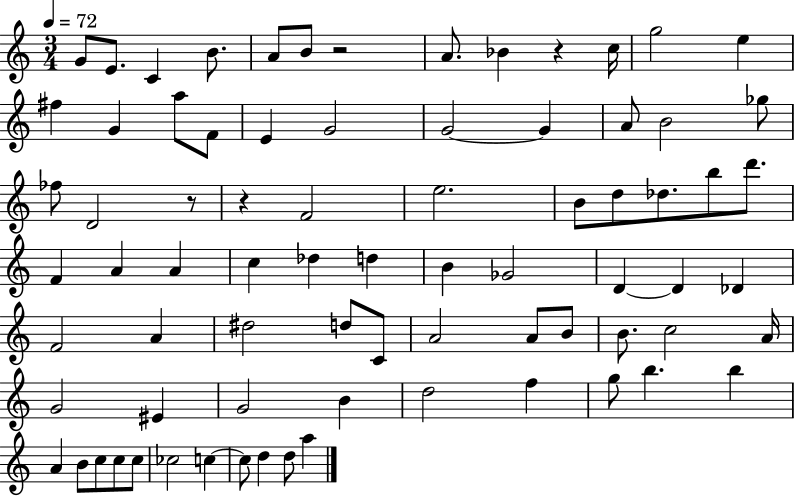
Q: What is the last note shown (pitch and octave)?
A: A5